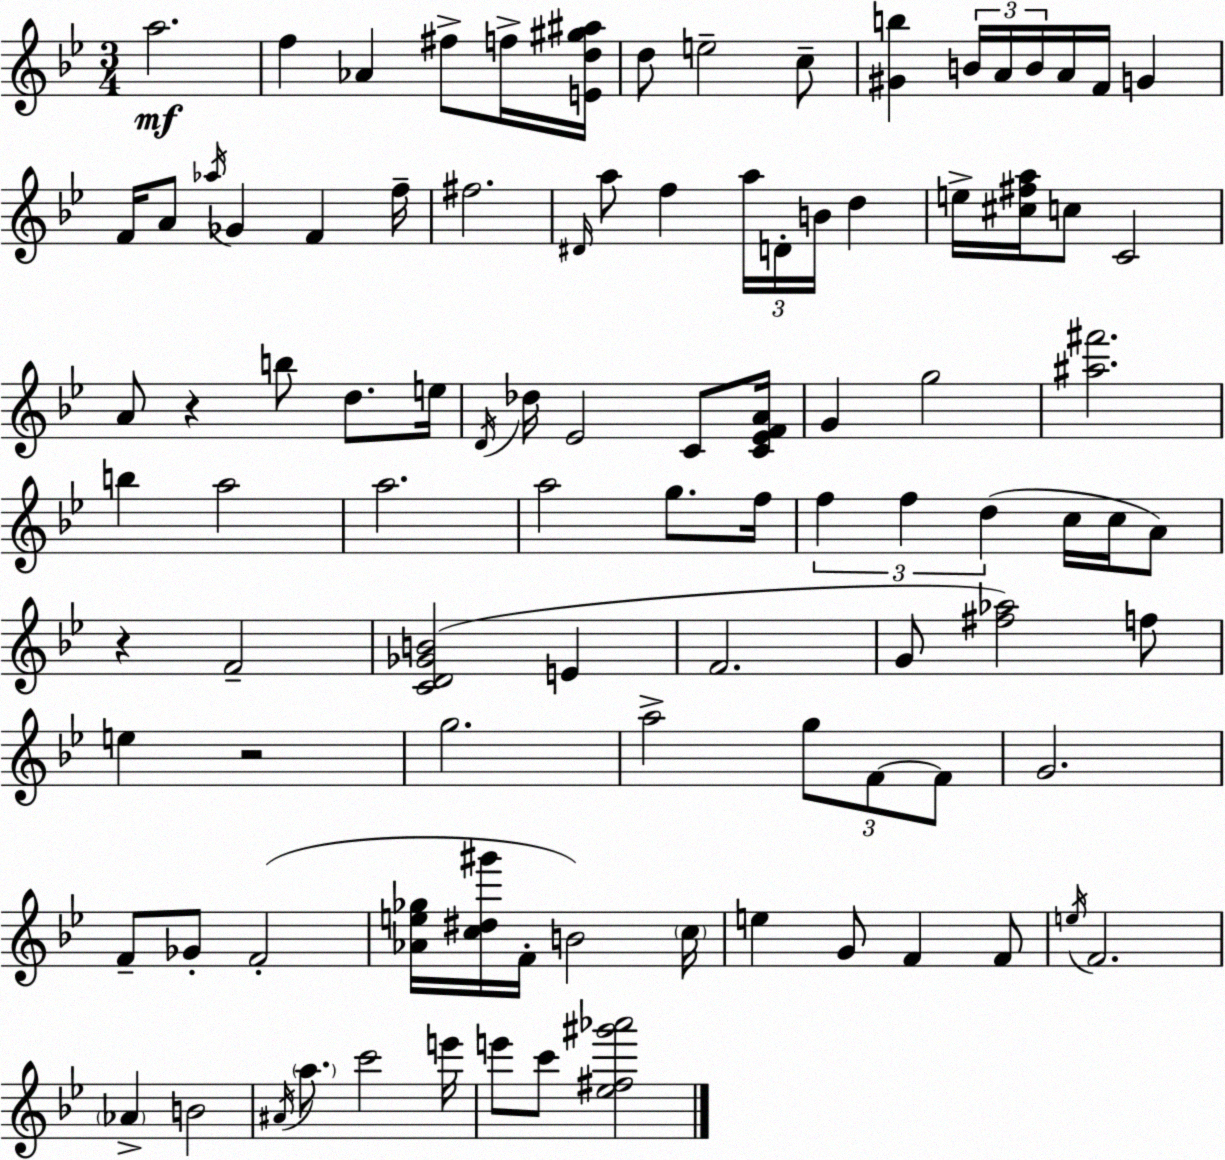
X:1
T:
M:3/4
L:1/8
K:Gm
!mf!a6 | f2 _A2 !accent!^f !accent!=f/2 [=Ed^g^a]/2 | d !tenuto!=e4 !tenuto!c | [^G=b]2 (3=B/2 A/2 =B/2 A/2 F/2 =G2 |
F/2 A {/_a/2} _G2 F2 !tenuto!f/2 | ^f6 | {^D/2} a f2 (3a/2 .=D/2 =B/2 =d2 | !accent!=e/2 [^c^fa]/2 =c =C4 |
A z2 =b d3/2 =e/2 | {/D/2} _d/2 E4 C [CEFA]/2 | G2 g4 | [^a^f']6 |
=b2 a4 | a6 | a4 g3/2 f/2 | (3f2 f2 (d2 c/2 c/2 A) |
z2 !tenuto!F4 | ([CD_G=B]4 =E2 | F6 | G [^f_a]4) =f |
=e2 z4 | g6 | !accent!a4 (3g F- F | G6 |
!tenuto!F ._G (.F4 | [_A=e_g]/2 [c^d^g']/2 .F/2 =B4) c/2 | =e2 G F2 F | {/=e/2} F6 |
!accent!_A2 =B4 | {/^A/2} =a3/2 c'4 =e'/2 | =e' c' [_e^f^g'_a']4 |]